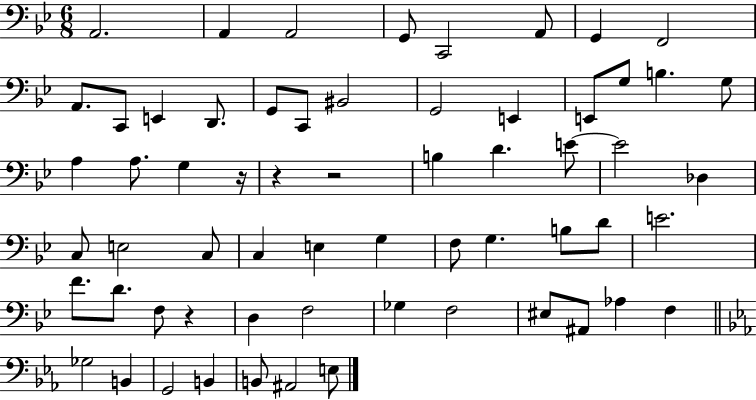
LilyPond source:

{
  \clef bass
  \numericTimeSignature
  \time 6/8
  \key bes \major
  a,2. | a,4 a,2 | g,8 c,2 a,8 | g,4 f,2 | \break a,8. c,8 e,4 d,8. | g,8 c,8 bis,2 | g,2 e,4 | e,8 g8 b4. g8 | \break a4 a8. g4 r16 | r4 r2 | b4 d'4. e'8~ | e'2 des4 | \break c8 e2 c8 | c4 e4 g4 | f8 g4. b8 d'8 | e'2. | \break f'8. d'8. f8 r4 | d4 f2 | ges4 f2 | eis8 ais,8 aes4 f4 | \break \bar "||" \break \key ees \major ges2 b,4 | g,2 b,4 | b,8 ais,2 e8 | \bar "|."
}